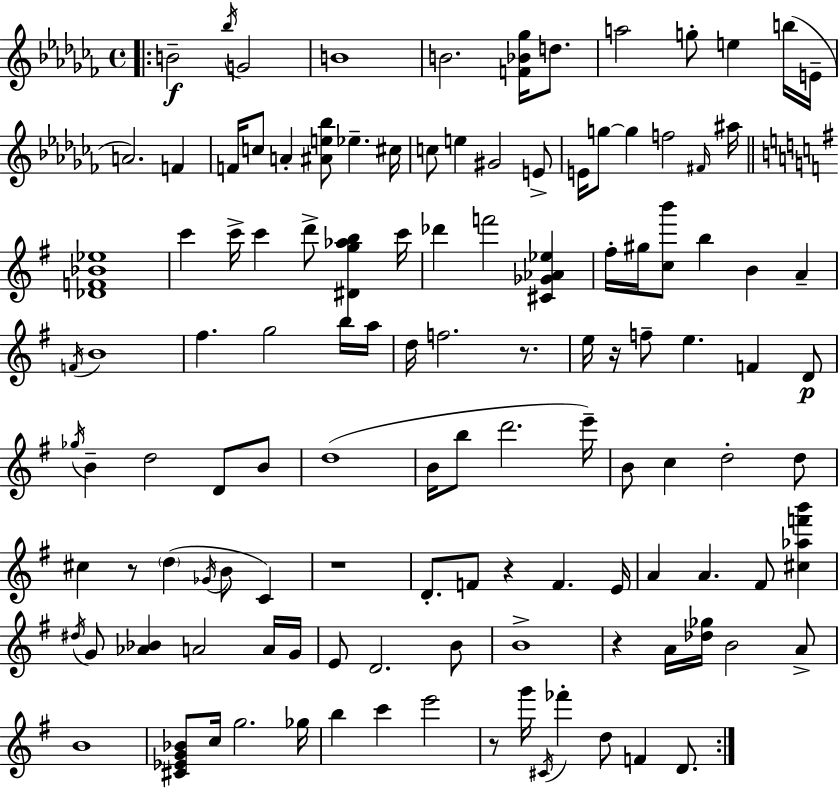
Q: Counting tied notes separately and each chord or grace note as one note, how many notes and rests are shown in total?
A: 121